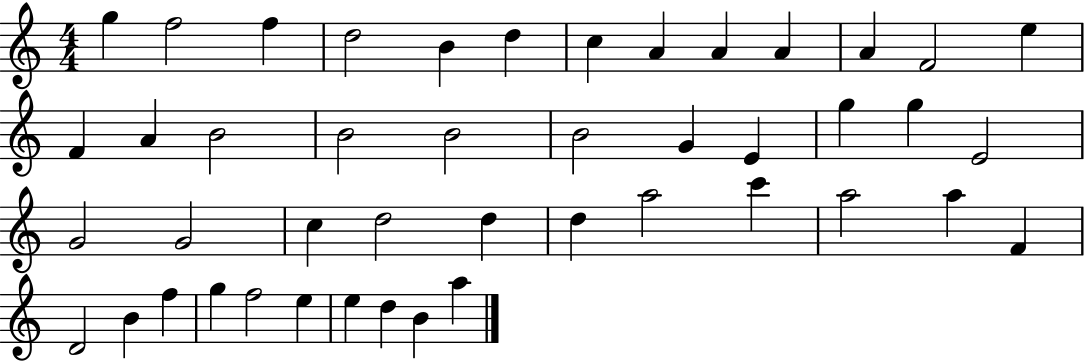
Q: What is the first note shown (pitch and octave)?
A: G5